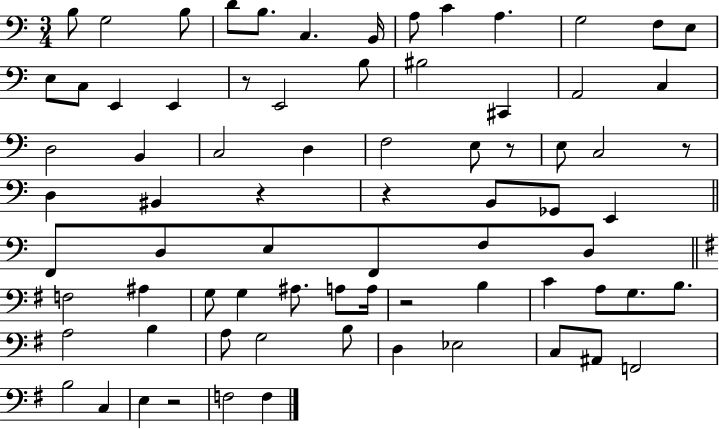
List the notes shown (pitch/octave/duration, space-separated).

B3/e G3/h B3/e D4/e B3/e. C3/q. B2/s A3/e C4/q A3/q. G3/h F3/e E3/e E3/e C3/e E2/q E2/q R/e E2/h B3/e B#3/h C#2/q A2/h C3/q D3/h B2/q C3/h D3/q F3/h E3/e R/e E3/e C3/h R/e D3/q B#2/q R/q R/q B2/e Gb2/e E2/q F2/e D3/e E3/e F2/e F3/e D3/e F3/h A#3/q G3/e G3/q A#3/e. A3/e A3/s R/h B3/q C4/q A3/e G3/e. B3/e. A3/h B3/q A3/e G3/h B3/e D3/q Eb3/h C3/e A#2/e F2/h B3/h C3/q E3/q R/h F3/h F3/q